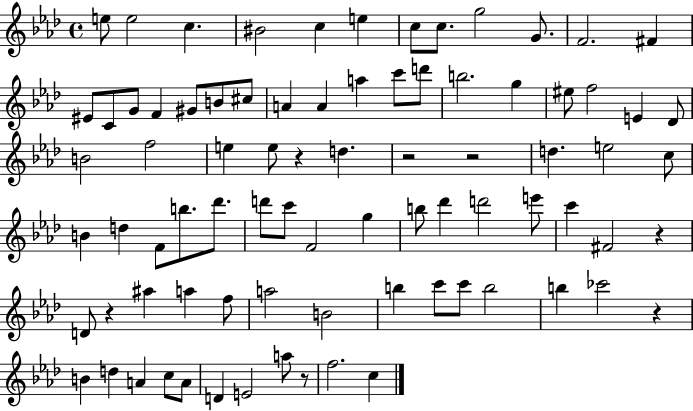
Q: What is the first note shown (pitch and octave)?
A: E5